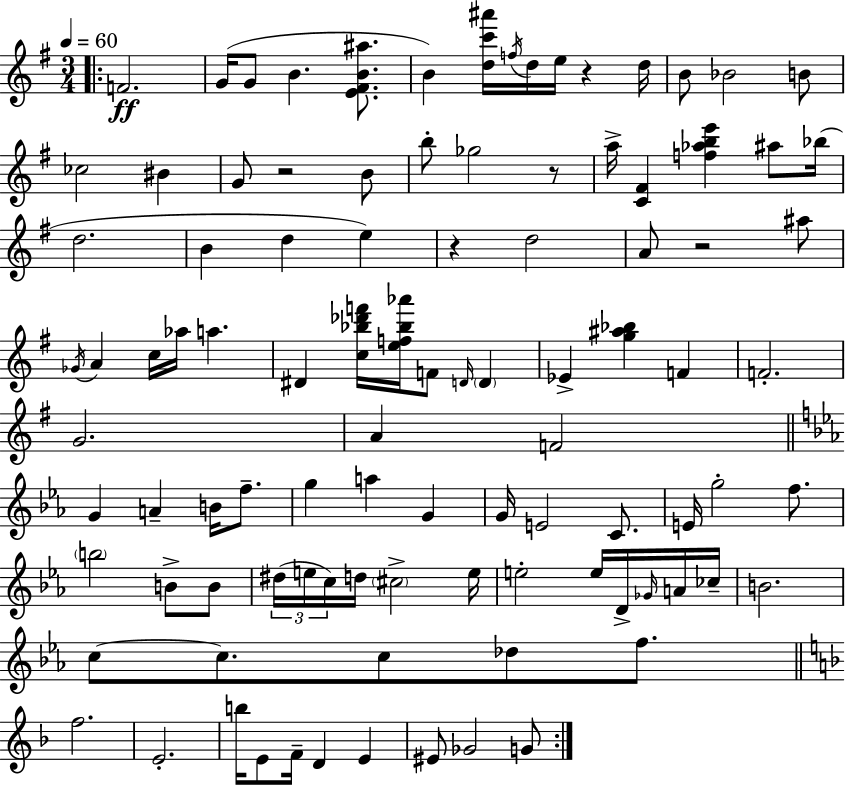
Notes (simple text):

F4/h. G4/s G4/e B4/q. [E4,F#4,B4,A#5]/e. B4/q [D5,C6,A#6]/s {F5/s} D5/s E5/s R/q D5/s B4/e Bb4/h B4/e Cb5/h B#4/q G4/e R/h B4/e B5/e Gb5/h R/e A5/s [C4,F#4]/q [F5,Ab5,B5,E6]/q A#5/e Bb5/s D5/h. B4/q D5/q E5/q R/q D5/h A4/e R/h A#5/e {Gb4/s} A4/q C5/s Ab5/s A5/q. D#4/q [C5,Bb5,Db6,F6]/s [E5,F5,Bb5,Ab6]/s F4/e {D4/s} D4/q Eb4/q [G5,A#5,Bb5]/q F4/q F4/h. G4/h. A4/q F4/h G4/q A4/q B4/s F5/e. G5/q A5/q G4/q G4/s E4/h C4/e. E4/s G5/h F5/e. B5/h B4/e B4/e 3(D#5/s E5/s C5/s) D5/s C#5/h E5/s E5/h E5/s D4/s {Gb4/s} A4/s Cb5/s B4/h. C5/e C5/e. C5/e Db5/e F5/e. F5/h. E4/h. B5/s E4/e F4/s D4/q E4/q E#4/e Gb4/h G4/e